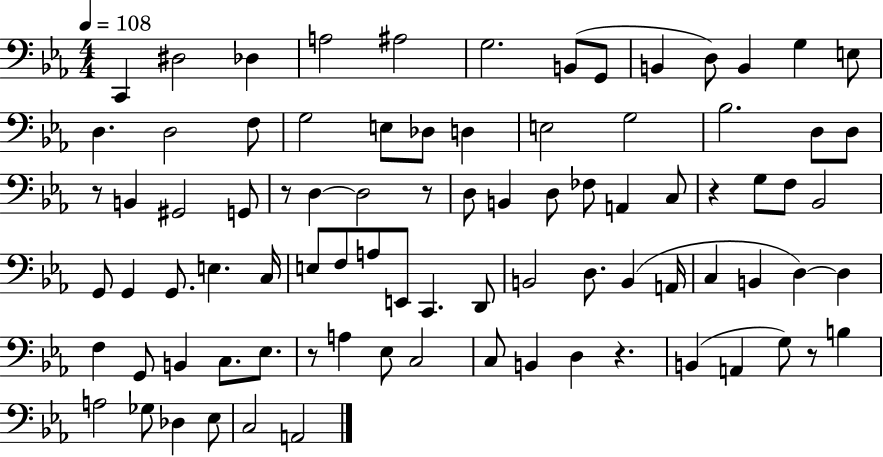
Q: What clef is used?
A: bass